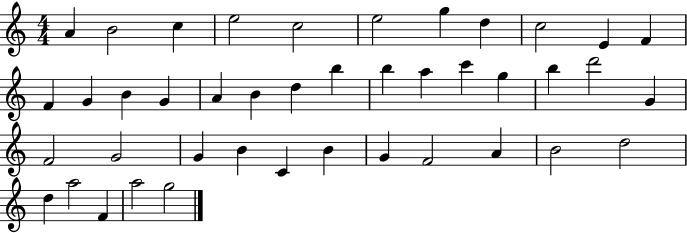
{
  \clef treble
  \numericTimeSignature
  \time 4/4
  \key c \major
  a'4 b'2 c''4 | e''2 c''2 | e''2 g''4 d''4 | c''2 e'4 f'4 | \break f'4 g'4 b'4 g'4 | a'4 b'4 d''4 b''4 | b''4 a''4 c'''4 g''4 | b''4 d'''2 g'4 | \break f'2 g'2 | g'4 b'4 c'4 b'4 | g'4 f'2 a'4 | b'2 d''2 | \break d''4 a''2 f'4 | a''2 g''2 | \bar "|."
}